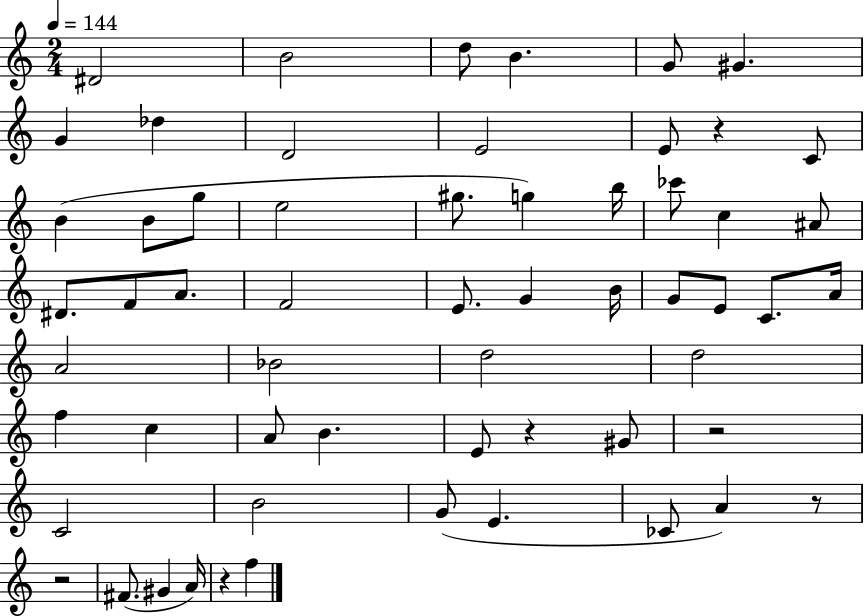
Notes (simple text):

D#4/h B4/h D5/e B4/q. G4/e G#4/q. G4/q Db5/q D4/h E4/h E4/e R/q C4/e B4/q B4/e G5/e E5/h G#5/e. G5/q B5/s Cb6/e C5/q A#4/e D#4/e. F4/e A4/e. F4/h E4/e. G4/q B4/s G4/e E4/e C4/e. A4/s A4/h Bb4/h D5/h D5/h F5/q C5/q A4/e B4/q. E4/e R/q G#4/e R/h C4/h B4/h G4/e E4/q. Cb4/e A4/q R/e R/h F#4/e. G#4/q A4/s R/q F5/q